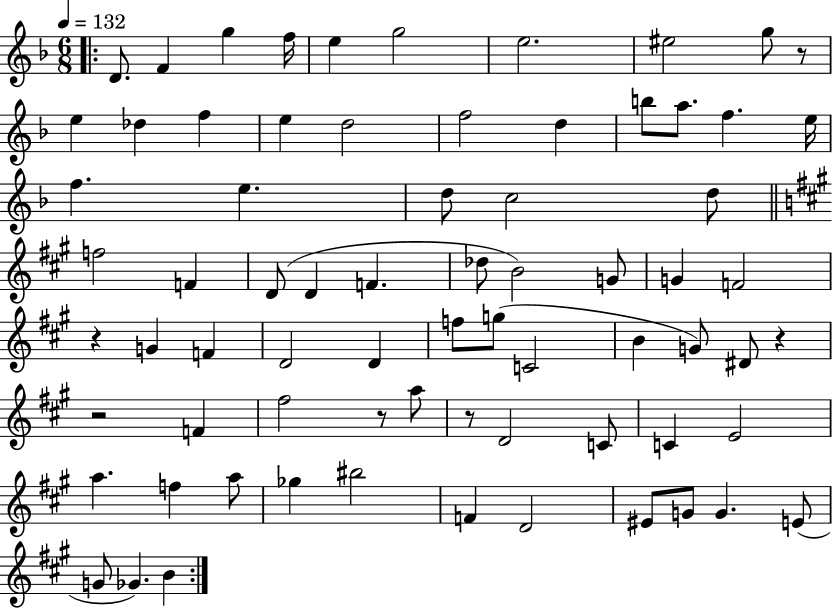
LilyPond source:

{
  \clef treble
  \numericTimeSignature
  \time 6/8
  \key f \major
  \tempo 4 = 132
  \repeat volta 2 { \bar ".|:" d'8. f'4 g''4 f''16 | e''4 g''2 | e''2. | eis''2 g''8 r8 | \break e''4 des''4 f''4 | e''4 d''2 | f''2 d''4 | b''8 a''8. f''4. e''16 | \break f''4. e''4. | d''8 c''2 d''8 | \bar "||" \break \key a \major f''2 f'4 | d'8( d'4 f'4. | des''8 b'2) g'8 | g'4 f'2 | \break r4 g'4 f'4 | d'2 d'4 | f''8 g''8( c'2 | b'4 g'8) dis'8 r4 | \break r2 f'4 | fis''2 r8 a''8 | r8 d'2 c'8 | c'4 e'2 | \break a''4. f''4 a''8 | ges''4 bis''2 | f'4 d'2 | eis'8 g'8 g'4. e'8( | \break g'8 ges'4.) b'4 | }
}